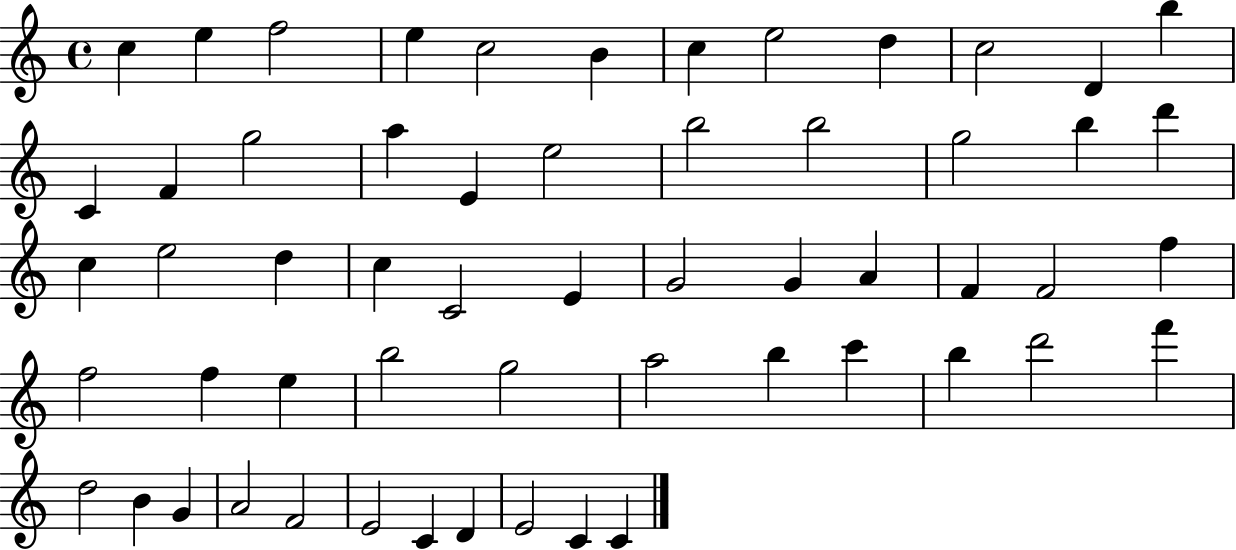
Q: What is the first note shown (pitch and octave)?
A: C5